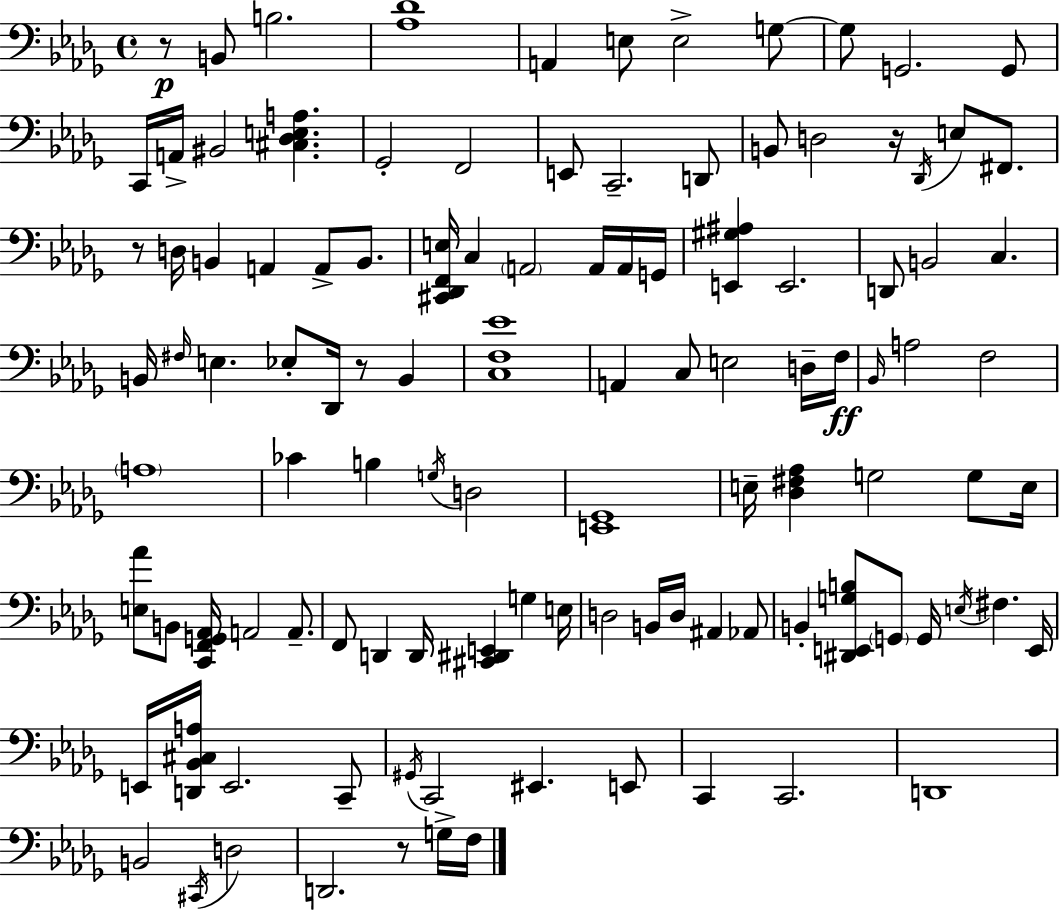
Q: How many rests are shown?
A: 5